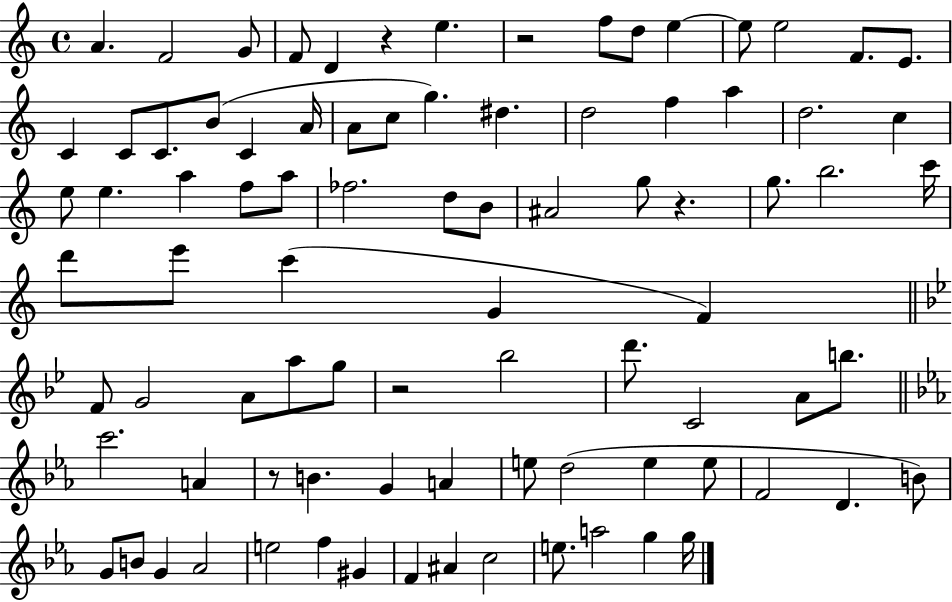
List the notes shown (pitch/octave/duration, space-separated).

A4/q. F4/h G4/e F4/e D4/q R/q E5/q. R/h F5/e D5/e E5/q E5/e E5/h F4/e. E4/e. C4/q C4/e C4/e. B4/e C4/q A4/s A4/e C5/e G5/q. D#5/q. D5/h F5/q A5/q D5/h. C5/q E5/e E5/q. A5/q F5/e A5/e Fb5/h. D5/e B4/e A#4/h G5/e R/q. G5/e. B5/h. C6/s D6/e E6/e C6/q G4/q F4/q F4/e G4/h A4/e A5/e G5/e R/h Bb5/h D6/e. C4/h A4/e B5/e. C6/h. A4/q R/e B4/q. G4/q A4/q E5/e D5/h E5/q E5/e F4/h D4/q. B4/e G4/e B4/e G4/q Ab4/h E5/h F5/q G#4/q F4/q A#4/q C5/h E5/e. A5/h G5/q G5/s